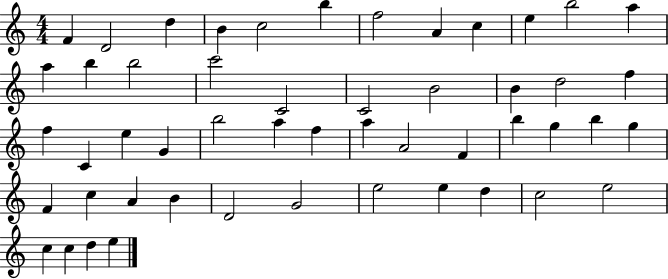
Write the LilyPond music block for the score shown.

{
  \clef treble
  \numericTimeSignature
  \time 4/4
  \key c \major
  f'4 d'2 d''4 | b'4 c''2 b''4 | f''2 a'4 c''4 | e''4 b''2 a''4 | \break a''4 b''4 b''2 | c'''2 c'2 | c'2 b'2 | b'4 d''2 f''4 | \break f''4 c'4 e''4 g'4 | b''2 a''4 f''4 | a''4 a'2 f'4 | b''4 g''4 b''4 g''4 | \break f'4 c''4 a'4 b'4 | d'2 g'2 | e''2 e''4 d''4 | c''2 e''2 | \break c''4 c''4 d''4 e''4 | \bar "|."
}